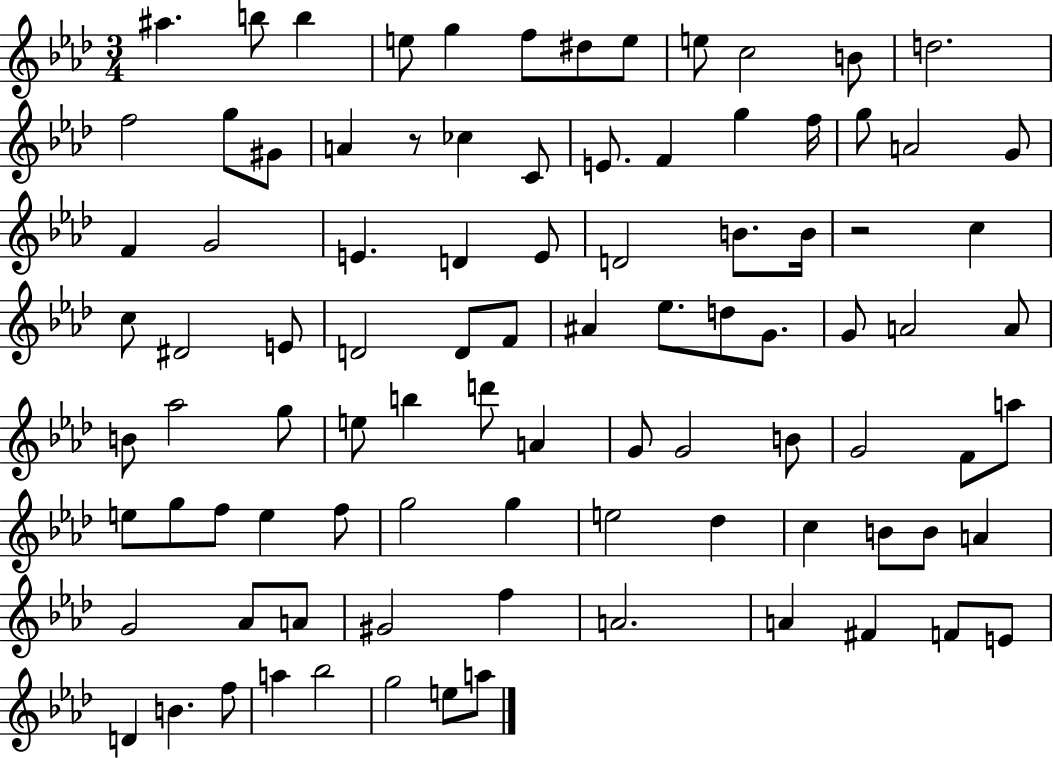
{
  \clef treble
  \numericTimeSignature
  \time 3/4
  \key aes \major
  ais''4. b''8 b''4 | e''8 g''4 f''8 dis''8 e''8 | e''8 c''2 b'8 | d''2. | \break f''2 g''8 gis'8 | a'4 r8 ces''4 c'8 | e'8. f'4 g''4 f''16 | g''8 a'2 g'8 | \break f'4 g'2 | e'4. d'4 e'8 | d'2 b'8. b'16 | r2 c''4 | \break c''8 dis'2 e'8 | d'2 d'8 f'8 | ais'4 ees''8. d''8 g'8. | g'8 a'2 a'8 | \break b'8 aes''2 g''8 | e''8 b''4 d'''8 a'4 | g'8 g'2 b'8 | g'2 f'8 a''8 | \break e''8 g''8 f''8 e''4 f''8 | g''2 g''4 | e''2 des''4 | c''4 b'8 b'8 a'4 | \break g'2 aes'8 a'8 | gis'2 f''4 | a'2. | a'4 fis'4 f'8 e'8 | \break d'4 b'4. f''8 | a''4 bes''2 | g''2 e''8 a''8 | \bar "|."
}